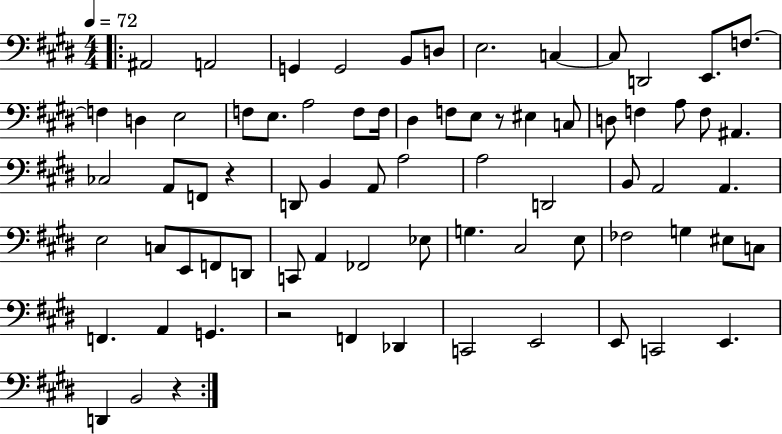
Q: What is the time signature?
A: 4/4